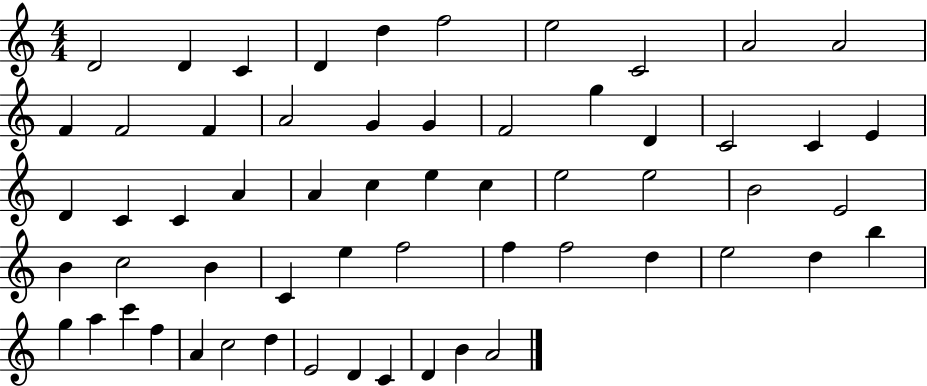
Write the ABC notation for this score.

X:1
T:
M:4/4
L:1/8
K:C
D4 D2 C2 | D2 d2 f4 | e4 C4 | A4 A4 |
F2 F4 F2 | A4 G2 G2 | F4 g2 D2 | C4 C2 E2 |
D2 C2 C2 A2 | A2 c2 e2 c2 | e4 e4 | B4 E4 |
B2 c4 B2 | C2 e2 f4 | f2 f4 d2 | e4 d2 b2 |
g2 a2 c'2 f2 | A2 c4 d2 | E4 D2 C2 | D2 B2 A4 |]